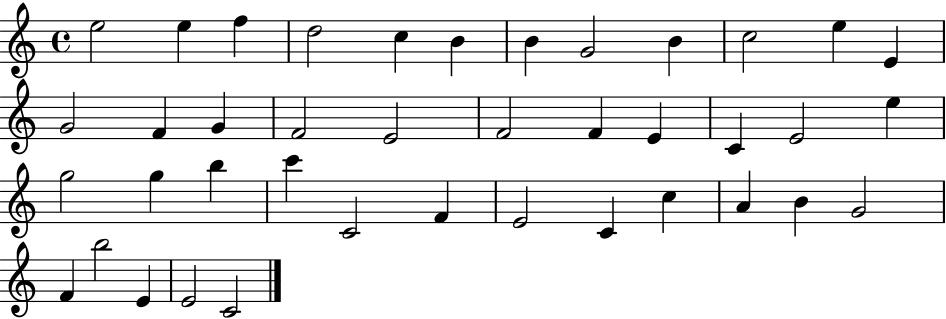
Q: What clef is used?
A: treble